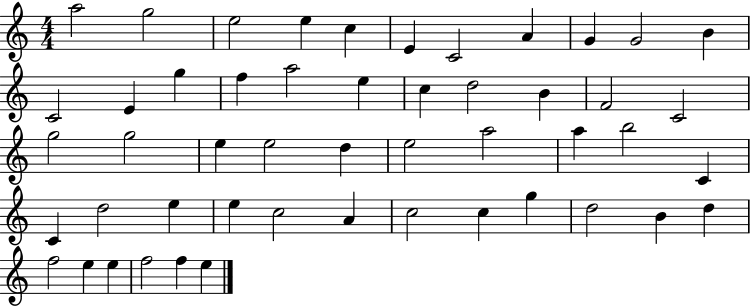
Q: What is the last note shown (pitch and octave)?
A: E5